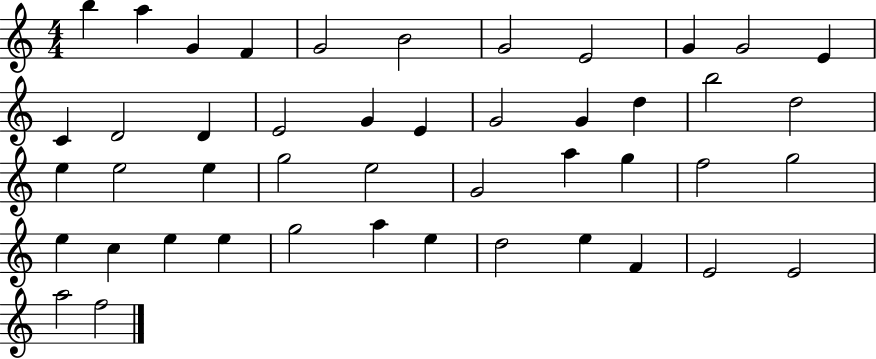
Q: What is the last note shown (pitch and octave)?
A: F5